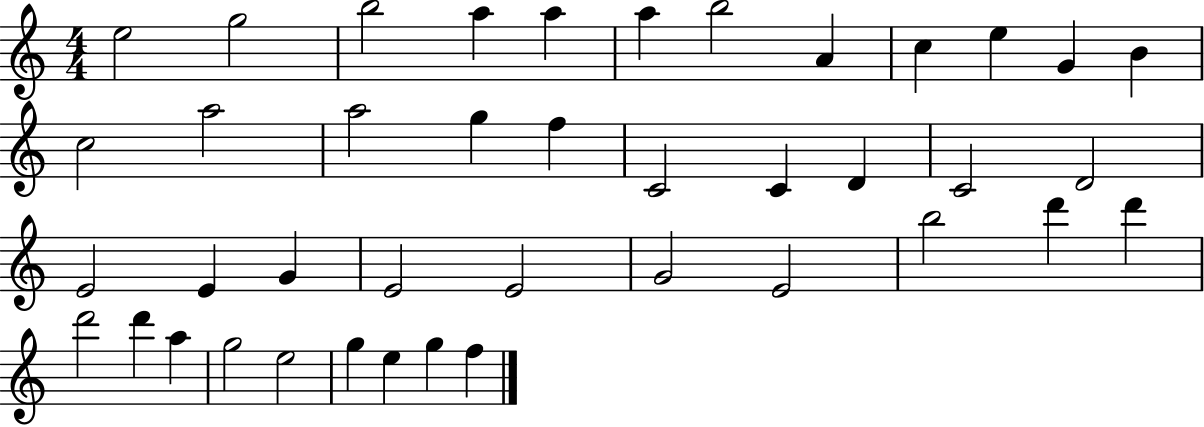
E5/h G5/h B5/h A5/q A5/q A5/q B5/h A4/q C5/q E5/q G4/q B4/q C5/h A5/h A5/h G5/q F5/q C4/h C4/q D4/q C4/h D4/h E4/h E4/q G4/q E4/h E4/h G4/h E4/h B5/h D6/q D6/q D6/h D6/q A5/q G5/h E5/h G5/q E5/q G5/q F5/q